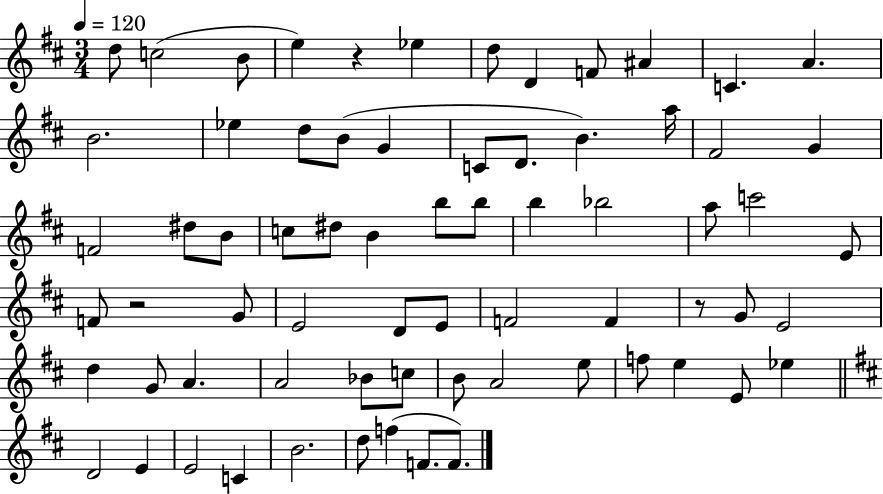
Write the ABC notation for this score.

X:1
T:
M:3/4
L:1/8
Q:1/4=120
K:D
d (=c4 B | e2) z2 _e2 | d D2 =F ^A2 | =C3 A3 |
B6 | _e2 d (B G2 | =C D3/2 B3) a/2 | F4 G2 |
=F4 ^d B | =c ^d B2 b b | b2 _b4 | a =c'4 E |
=F z4 G | E4 D E | =F4 =F2 | z G E4 |
d2 G A3 | A4 _B =c | B A4 e | =f e2 E _e2 ||
K:D
D4 E2 | E4 =C2 | B6 | d (=f2 =F3/2 =F3/2) |]